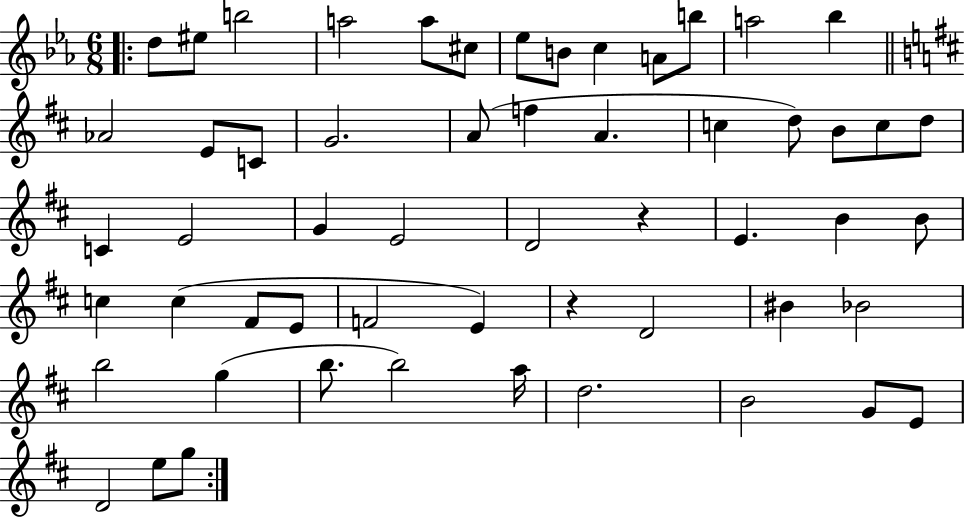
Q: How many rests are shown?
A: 2